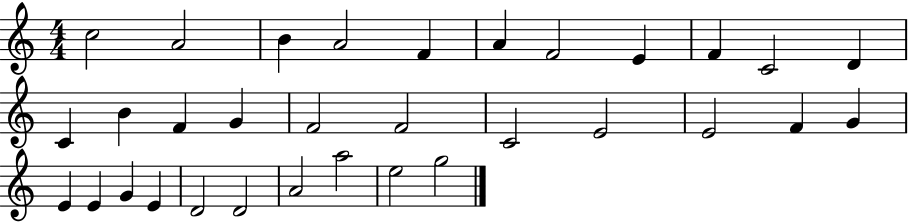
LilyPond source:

{
  \clef treble
  \numericTimeSignature
  \time 4/4
  \key c \major
  c''2 a'2 | b'4 a'2 f'4 | a'4 f'2 e'4 | f'4 c'2 d'4 | \break c'4 b'4 f'4 g'4 | f'2 f'2 | c'2 e'2 | e'2 f'4 g'4 | \break e'4 e'4 g'4 e'4 | d'2 d'2 | a'2 a''2 | e''2 g''2 | \break \bar "|."
}